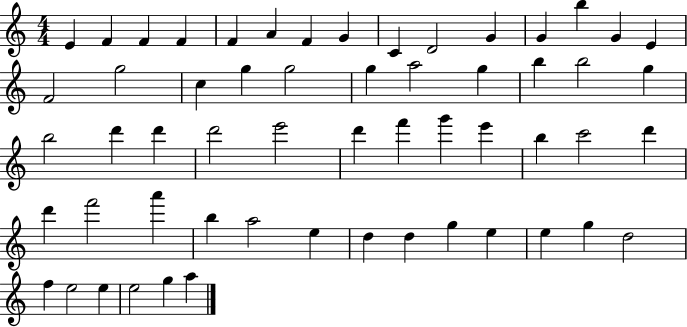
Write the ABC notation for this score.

X:1
T:
M:4/4
L:1/8
K:C
E2 F2 F2 F2 | F2 A2 F2 G2 | C2 D4 G2 | G2 b2 G2 E2 |
F4 g4 | c2 g2 g4 | g2 a4 g2 | b2 b4 g2 |
b4 d'2 d'2 | d'4 e'4 | d'2 f'2 g'2 e'2 | b2 c'4 d'2 |
d'2 f'4 a'2 | b2 a4 e2 | d2 d2 g2 e2 | e2 g2 d4 |
f2 e4 e2 | e4 g2 a2 |]